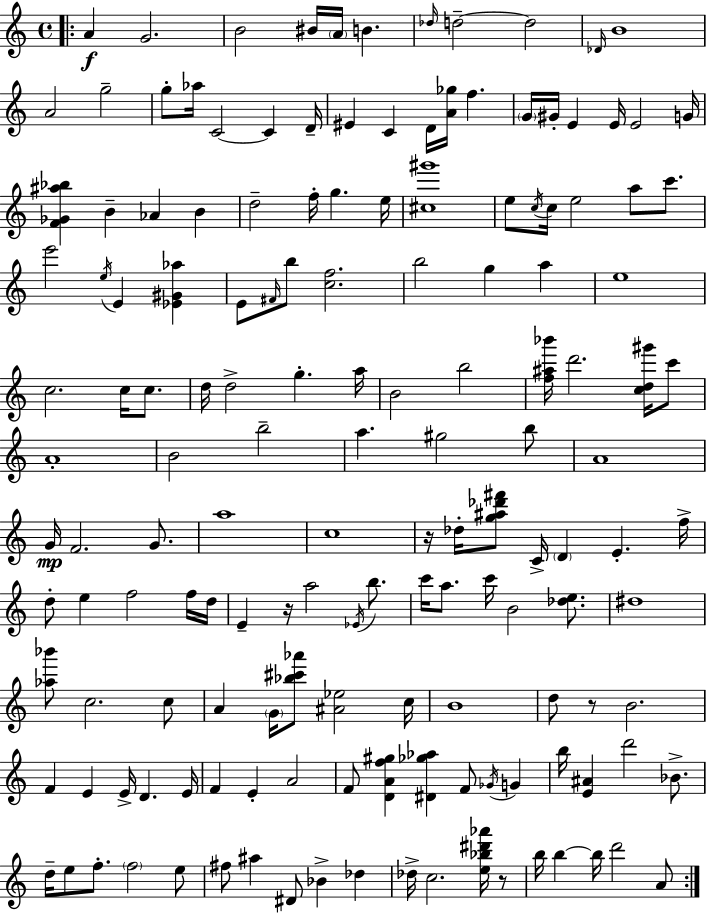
X:1
T:
M:C
L:1/8
K:C
|: !f!A2 G6 | B4 ^B/2 A/2 =B3 | {_d/2} !tenuto!=d4- =d4 | {_D/2} B8 |
A4 !tenuto!g4 | .g _a/2 C4- C2 !tenuto!D/2 | ^E2 C2 D/2 [A_g]/2 f3 | G/2 .^G/2 E2 E/2 E4 =G/2 |
[F_G^a_b]2 !tenuto!=B2 _A2 =B2 | !tenuto!d4 .f/2 g3 e/2 | [^c^g']8 | e {/c/2} c/2 e4 a c'3/2 |
e'4 {/e/2} E2 [_E^G_a]2 | E {^F/2} b [c=f]6 | b4 g2 a2 | e8 |
c6 c/2 c3/2 | d/2 !accent!d4 .g3 a/2 | B4 b4 | [f^a_b']/2 d'6 [cd^g']/2 c' |
.A8 | B4 !tenuto!b4 | a3 ^g4 b | A8 |
!mp!G/2 F6 G3/2 | a8 | c8 | z/2 ._d/2 [g^a_d'^f'] !accent!C/2 =D2 .E3 !accent!=f/2 |
.d e2 f4 f/2 d/2 | !tenuto!E2 z/2 a4 {/_E/2} b3/2 | c'/2 a3/2 c'/2 B4 [_de]3/2 | ^d8 |
[_a_b'] c6 c | A2 G/2 [_b^c'_a'] [^A_e]4 =c/2 | B8 | d z B6 |
F2 E2 !accent!E/2 D3 E/2 | F2 .E2 A4 | F [DAf^g]2 [^D_g_a]2 F {/_G/2} =G2 | b/2 [E^A]2 d'4 !accent!_B3/2 |
!tenuto!d/2 e .f3/2 f4 e | ^f ^a2 ^D !accent!_B2 _d2 | !accent!_d/2 c6 [e_b^d'_a']/2 z | b/2 b2- b/2 d'4 A :|